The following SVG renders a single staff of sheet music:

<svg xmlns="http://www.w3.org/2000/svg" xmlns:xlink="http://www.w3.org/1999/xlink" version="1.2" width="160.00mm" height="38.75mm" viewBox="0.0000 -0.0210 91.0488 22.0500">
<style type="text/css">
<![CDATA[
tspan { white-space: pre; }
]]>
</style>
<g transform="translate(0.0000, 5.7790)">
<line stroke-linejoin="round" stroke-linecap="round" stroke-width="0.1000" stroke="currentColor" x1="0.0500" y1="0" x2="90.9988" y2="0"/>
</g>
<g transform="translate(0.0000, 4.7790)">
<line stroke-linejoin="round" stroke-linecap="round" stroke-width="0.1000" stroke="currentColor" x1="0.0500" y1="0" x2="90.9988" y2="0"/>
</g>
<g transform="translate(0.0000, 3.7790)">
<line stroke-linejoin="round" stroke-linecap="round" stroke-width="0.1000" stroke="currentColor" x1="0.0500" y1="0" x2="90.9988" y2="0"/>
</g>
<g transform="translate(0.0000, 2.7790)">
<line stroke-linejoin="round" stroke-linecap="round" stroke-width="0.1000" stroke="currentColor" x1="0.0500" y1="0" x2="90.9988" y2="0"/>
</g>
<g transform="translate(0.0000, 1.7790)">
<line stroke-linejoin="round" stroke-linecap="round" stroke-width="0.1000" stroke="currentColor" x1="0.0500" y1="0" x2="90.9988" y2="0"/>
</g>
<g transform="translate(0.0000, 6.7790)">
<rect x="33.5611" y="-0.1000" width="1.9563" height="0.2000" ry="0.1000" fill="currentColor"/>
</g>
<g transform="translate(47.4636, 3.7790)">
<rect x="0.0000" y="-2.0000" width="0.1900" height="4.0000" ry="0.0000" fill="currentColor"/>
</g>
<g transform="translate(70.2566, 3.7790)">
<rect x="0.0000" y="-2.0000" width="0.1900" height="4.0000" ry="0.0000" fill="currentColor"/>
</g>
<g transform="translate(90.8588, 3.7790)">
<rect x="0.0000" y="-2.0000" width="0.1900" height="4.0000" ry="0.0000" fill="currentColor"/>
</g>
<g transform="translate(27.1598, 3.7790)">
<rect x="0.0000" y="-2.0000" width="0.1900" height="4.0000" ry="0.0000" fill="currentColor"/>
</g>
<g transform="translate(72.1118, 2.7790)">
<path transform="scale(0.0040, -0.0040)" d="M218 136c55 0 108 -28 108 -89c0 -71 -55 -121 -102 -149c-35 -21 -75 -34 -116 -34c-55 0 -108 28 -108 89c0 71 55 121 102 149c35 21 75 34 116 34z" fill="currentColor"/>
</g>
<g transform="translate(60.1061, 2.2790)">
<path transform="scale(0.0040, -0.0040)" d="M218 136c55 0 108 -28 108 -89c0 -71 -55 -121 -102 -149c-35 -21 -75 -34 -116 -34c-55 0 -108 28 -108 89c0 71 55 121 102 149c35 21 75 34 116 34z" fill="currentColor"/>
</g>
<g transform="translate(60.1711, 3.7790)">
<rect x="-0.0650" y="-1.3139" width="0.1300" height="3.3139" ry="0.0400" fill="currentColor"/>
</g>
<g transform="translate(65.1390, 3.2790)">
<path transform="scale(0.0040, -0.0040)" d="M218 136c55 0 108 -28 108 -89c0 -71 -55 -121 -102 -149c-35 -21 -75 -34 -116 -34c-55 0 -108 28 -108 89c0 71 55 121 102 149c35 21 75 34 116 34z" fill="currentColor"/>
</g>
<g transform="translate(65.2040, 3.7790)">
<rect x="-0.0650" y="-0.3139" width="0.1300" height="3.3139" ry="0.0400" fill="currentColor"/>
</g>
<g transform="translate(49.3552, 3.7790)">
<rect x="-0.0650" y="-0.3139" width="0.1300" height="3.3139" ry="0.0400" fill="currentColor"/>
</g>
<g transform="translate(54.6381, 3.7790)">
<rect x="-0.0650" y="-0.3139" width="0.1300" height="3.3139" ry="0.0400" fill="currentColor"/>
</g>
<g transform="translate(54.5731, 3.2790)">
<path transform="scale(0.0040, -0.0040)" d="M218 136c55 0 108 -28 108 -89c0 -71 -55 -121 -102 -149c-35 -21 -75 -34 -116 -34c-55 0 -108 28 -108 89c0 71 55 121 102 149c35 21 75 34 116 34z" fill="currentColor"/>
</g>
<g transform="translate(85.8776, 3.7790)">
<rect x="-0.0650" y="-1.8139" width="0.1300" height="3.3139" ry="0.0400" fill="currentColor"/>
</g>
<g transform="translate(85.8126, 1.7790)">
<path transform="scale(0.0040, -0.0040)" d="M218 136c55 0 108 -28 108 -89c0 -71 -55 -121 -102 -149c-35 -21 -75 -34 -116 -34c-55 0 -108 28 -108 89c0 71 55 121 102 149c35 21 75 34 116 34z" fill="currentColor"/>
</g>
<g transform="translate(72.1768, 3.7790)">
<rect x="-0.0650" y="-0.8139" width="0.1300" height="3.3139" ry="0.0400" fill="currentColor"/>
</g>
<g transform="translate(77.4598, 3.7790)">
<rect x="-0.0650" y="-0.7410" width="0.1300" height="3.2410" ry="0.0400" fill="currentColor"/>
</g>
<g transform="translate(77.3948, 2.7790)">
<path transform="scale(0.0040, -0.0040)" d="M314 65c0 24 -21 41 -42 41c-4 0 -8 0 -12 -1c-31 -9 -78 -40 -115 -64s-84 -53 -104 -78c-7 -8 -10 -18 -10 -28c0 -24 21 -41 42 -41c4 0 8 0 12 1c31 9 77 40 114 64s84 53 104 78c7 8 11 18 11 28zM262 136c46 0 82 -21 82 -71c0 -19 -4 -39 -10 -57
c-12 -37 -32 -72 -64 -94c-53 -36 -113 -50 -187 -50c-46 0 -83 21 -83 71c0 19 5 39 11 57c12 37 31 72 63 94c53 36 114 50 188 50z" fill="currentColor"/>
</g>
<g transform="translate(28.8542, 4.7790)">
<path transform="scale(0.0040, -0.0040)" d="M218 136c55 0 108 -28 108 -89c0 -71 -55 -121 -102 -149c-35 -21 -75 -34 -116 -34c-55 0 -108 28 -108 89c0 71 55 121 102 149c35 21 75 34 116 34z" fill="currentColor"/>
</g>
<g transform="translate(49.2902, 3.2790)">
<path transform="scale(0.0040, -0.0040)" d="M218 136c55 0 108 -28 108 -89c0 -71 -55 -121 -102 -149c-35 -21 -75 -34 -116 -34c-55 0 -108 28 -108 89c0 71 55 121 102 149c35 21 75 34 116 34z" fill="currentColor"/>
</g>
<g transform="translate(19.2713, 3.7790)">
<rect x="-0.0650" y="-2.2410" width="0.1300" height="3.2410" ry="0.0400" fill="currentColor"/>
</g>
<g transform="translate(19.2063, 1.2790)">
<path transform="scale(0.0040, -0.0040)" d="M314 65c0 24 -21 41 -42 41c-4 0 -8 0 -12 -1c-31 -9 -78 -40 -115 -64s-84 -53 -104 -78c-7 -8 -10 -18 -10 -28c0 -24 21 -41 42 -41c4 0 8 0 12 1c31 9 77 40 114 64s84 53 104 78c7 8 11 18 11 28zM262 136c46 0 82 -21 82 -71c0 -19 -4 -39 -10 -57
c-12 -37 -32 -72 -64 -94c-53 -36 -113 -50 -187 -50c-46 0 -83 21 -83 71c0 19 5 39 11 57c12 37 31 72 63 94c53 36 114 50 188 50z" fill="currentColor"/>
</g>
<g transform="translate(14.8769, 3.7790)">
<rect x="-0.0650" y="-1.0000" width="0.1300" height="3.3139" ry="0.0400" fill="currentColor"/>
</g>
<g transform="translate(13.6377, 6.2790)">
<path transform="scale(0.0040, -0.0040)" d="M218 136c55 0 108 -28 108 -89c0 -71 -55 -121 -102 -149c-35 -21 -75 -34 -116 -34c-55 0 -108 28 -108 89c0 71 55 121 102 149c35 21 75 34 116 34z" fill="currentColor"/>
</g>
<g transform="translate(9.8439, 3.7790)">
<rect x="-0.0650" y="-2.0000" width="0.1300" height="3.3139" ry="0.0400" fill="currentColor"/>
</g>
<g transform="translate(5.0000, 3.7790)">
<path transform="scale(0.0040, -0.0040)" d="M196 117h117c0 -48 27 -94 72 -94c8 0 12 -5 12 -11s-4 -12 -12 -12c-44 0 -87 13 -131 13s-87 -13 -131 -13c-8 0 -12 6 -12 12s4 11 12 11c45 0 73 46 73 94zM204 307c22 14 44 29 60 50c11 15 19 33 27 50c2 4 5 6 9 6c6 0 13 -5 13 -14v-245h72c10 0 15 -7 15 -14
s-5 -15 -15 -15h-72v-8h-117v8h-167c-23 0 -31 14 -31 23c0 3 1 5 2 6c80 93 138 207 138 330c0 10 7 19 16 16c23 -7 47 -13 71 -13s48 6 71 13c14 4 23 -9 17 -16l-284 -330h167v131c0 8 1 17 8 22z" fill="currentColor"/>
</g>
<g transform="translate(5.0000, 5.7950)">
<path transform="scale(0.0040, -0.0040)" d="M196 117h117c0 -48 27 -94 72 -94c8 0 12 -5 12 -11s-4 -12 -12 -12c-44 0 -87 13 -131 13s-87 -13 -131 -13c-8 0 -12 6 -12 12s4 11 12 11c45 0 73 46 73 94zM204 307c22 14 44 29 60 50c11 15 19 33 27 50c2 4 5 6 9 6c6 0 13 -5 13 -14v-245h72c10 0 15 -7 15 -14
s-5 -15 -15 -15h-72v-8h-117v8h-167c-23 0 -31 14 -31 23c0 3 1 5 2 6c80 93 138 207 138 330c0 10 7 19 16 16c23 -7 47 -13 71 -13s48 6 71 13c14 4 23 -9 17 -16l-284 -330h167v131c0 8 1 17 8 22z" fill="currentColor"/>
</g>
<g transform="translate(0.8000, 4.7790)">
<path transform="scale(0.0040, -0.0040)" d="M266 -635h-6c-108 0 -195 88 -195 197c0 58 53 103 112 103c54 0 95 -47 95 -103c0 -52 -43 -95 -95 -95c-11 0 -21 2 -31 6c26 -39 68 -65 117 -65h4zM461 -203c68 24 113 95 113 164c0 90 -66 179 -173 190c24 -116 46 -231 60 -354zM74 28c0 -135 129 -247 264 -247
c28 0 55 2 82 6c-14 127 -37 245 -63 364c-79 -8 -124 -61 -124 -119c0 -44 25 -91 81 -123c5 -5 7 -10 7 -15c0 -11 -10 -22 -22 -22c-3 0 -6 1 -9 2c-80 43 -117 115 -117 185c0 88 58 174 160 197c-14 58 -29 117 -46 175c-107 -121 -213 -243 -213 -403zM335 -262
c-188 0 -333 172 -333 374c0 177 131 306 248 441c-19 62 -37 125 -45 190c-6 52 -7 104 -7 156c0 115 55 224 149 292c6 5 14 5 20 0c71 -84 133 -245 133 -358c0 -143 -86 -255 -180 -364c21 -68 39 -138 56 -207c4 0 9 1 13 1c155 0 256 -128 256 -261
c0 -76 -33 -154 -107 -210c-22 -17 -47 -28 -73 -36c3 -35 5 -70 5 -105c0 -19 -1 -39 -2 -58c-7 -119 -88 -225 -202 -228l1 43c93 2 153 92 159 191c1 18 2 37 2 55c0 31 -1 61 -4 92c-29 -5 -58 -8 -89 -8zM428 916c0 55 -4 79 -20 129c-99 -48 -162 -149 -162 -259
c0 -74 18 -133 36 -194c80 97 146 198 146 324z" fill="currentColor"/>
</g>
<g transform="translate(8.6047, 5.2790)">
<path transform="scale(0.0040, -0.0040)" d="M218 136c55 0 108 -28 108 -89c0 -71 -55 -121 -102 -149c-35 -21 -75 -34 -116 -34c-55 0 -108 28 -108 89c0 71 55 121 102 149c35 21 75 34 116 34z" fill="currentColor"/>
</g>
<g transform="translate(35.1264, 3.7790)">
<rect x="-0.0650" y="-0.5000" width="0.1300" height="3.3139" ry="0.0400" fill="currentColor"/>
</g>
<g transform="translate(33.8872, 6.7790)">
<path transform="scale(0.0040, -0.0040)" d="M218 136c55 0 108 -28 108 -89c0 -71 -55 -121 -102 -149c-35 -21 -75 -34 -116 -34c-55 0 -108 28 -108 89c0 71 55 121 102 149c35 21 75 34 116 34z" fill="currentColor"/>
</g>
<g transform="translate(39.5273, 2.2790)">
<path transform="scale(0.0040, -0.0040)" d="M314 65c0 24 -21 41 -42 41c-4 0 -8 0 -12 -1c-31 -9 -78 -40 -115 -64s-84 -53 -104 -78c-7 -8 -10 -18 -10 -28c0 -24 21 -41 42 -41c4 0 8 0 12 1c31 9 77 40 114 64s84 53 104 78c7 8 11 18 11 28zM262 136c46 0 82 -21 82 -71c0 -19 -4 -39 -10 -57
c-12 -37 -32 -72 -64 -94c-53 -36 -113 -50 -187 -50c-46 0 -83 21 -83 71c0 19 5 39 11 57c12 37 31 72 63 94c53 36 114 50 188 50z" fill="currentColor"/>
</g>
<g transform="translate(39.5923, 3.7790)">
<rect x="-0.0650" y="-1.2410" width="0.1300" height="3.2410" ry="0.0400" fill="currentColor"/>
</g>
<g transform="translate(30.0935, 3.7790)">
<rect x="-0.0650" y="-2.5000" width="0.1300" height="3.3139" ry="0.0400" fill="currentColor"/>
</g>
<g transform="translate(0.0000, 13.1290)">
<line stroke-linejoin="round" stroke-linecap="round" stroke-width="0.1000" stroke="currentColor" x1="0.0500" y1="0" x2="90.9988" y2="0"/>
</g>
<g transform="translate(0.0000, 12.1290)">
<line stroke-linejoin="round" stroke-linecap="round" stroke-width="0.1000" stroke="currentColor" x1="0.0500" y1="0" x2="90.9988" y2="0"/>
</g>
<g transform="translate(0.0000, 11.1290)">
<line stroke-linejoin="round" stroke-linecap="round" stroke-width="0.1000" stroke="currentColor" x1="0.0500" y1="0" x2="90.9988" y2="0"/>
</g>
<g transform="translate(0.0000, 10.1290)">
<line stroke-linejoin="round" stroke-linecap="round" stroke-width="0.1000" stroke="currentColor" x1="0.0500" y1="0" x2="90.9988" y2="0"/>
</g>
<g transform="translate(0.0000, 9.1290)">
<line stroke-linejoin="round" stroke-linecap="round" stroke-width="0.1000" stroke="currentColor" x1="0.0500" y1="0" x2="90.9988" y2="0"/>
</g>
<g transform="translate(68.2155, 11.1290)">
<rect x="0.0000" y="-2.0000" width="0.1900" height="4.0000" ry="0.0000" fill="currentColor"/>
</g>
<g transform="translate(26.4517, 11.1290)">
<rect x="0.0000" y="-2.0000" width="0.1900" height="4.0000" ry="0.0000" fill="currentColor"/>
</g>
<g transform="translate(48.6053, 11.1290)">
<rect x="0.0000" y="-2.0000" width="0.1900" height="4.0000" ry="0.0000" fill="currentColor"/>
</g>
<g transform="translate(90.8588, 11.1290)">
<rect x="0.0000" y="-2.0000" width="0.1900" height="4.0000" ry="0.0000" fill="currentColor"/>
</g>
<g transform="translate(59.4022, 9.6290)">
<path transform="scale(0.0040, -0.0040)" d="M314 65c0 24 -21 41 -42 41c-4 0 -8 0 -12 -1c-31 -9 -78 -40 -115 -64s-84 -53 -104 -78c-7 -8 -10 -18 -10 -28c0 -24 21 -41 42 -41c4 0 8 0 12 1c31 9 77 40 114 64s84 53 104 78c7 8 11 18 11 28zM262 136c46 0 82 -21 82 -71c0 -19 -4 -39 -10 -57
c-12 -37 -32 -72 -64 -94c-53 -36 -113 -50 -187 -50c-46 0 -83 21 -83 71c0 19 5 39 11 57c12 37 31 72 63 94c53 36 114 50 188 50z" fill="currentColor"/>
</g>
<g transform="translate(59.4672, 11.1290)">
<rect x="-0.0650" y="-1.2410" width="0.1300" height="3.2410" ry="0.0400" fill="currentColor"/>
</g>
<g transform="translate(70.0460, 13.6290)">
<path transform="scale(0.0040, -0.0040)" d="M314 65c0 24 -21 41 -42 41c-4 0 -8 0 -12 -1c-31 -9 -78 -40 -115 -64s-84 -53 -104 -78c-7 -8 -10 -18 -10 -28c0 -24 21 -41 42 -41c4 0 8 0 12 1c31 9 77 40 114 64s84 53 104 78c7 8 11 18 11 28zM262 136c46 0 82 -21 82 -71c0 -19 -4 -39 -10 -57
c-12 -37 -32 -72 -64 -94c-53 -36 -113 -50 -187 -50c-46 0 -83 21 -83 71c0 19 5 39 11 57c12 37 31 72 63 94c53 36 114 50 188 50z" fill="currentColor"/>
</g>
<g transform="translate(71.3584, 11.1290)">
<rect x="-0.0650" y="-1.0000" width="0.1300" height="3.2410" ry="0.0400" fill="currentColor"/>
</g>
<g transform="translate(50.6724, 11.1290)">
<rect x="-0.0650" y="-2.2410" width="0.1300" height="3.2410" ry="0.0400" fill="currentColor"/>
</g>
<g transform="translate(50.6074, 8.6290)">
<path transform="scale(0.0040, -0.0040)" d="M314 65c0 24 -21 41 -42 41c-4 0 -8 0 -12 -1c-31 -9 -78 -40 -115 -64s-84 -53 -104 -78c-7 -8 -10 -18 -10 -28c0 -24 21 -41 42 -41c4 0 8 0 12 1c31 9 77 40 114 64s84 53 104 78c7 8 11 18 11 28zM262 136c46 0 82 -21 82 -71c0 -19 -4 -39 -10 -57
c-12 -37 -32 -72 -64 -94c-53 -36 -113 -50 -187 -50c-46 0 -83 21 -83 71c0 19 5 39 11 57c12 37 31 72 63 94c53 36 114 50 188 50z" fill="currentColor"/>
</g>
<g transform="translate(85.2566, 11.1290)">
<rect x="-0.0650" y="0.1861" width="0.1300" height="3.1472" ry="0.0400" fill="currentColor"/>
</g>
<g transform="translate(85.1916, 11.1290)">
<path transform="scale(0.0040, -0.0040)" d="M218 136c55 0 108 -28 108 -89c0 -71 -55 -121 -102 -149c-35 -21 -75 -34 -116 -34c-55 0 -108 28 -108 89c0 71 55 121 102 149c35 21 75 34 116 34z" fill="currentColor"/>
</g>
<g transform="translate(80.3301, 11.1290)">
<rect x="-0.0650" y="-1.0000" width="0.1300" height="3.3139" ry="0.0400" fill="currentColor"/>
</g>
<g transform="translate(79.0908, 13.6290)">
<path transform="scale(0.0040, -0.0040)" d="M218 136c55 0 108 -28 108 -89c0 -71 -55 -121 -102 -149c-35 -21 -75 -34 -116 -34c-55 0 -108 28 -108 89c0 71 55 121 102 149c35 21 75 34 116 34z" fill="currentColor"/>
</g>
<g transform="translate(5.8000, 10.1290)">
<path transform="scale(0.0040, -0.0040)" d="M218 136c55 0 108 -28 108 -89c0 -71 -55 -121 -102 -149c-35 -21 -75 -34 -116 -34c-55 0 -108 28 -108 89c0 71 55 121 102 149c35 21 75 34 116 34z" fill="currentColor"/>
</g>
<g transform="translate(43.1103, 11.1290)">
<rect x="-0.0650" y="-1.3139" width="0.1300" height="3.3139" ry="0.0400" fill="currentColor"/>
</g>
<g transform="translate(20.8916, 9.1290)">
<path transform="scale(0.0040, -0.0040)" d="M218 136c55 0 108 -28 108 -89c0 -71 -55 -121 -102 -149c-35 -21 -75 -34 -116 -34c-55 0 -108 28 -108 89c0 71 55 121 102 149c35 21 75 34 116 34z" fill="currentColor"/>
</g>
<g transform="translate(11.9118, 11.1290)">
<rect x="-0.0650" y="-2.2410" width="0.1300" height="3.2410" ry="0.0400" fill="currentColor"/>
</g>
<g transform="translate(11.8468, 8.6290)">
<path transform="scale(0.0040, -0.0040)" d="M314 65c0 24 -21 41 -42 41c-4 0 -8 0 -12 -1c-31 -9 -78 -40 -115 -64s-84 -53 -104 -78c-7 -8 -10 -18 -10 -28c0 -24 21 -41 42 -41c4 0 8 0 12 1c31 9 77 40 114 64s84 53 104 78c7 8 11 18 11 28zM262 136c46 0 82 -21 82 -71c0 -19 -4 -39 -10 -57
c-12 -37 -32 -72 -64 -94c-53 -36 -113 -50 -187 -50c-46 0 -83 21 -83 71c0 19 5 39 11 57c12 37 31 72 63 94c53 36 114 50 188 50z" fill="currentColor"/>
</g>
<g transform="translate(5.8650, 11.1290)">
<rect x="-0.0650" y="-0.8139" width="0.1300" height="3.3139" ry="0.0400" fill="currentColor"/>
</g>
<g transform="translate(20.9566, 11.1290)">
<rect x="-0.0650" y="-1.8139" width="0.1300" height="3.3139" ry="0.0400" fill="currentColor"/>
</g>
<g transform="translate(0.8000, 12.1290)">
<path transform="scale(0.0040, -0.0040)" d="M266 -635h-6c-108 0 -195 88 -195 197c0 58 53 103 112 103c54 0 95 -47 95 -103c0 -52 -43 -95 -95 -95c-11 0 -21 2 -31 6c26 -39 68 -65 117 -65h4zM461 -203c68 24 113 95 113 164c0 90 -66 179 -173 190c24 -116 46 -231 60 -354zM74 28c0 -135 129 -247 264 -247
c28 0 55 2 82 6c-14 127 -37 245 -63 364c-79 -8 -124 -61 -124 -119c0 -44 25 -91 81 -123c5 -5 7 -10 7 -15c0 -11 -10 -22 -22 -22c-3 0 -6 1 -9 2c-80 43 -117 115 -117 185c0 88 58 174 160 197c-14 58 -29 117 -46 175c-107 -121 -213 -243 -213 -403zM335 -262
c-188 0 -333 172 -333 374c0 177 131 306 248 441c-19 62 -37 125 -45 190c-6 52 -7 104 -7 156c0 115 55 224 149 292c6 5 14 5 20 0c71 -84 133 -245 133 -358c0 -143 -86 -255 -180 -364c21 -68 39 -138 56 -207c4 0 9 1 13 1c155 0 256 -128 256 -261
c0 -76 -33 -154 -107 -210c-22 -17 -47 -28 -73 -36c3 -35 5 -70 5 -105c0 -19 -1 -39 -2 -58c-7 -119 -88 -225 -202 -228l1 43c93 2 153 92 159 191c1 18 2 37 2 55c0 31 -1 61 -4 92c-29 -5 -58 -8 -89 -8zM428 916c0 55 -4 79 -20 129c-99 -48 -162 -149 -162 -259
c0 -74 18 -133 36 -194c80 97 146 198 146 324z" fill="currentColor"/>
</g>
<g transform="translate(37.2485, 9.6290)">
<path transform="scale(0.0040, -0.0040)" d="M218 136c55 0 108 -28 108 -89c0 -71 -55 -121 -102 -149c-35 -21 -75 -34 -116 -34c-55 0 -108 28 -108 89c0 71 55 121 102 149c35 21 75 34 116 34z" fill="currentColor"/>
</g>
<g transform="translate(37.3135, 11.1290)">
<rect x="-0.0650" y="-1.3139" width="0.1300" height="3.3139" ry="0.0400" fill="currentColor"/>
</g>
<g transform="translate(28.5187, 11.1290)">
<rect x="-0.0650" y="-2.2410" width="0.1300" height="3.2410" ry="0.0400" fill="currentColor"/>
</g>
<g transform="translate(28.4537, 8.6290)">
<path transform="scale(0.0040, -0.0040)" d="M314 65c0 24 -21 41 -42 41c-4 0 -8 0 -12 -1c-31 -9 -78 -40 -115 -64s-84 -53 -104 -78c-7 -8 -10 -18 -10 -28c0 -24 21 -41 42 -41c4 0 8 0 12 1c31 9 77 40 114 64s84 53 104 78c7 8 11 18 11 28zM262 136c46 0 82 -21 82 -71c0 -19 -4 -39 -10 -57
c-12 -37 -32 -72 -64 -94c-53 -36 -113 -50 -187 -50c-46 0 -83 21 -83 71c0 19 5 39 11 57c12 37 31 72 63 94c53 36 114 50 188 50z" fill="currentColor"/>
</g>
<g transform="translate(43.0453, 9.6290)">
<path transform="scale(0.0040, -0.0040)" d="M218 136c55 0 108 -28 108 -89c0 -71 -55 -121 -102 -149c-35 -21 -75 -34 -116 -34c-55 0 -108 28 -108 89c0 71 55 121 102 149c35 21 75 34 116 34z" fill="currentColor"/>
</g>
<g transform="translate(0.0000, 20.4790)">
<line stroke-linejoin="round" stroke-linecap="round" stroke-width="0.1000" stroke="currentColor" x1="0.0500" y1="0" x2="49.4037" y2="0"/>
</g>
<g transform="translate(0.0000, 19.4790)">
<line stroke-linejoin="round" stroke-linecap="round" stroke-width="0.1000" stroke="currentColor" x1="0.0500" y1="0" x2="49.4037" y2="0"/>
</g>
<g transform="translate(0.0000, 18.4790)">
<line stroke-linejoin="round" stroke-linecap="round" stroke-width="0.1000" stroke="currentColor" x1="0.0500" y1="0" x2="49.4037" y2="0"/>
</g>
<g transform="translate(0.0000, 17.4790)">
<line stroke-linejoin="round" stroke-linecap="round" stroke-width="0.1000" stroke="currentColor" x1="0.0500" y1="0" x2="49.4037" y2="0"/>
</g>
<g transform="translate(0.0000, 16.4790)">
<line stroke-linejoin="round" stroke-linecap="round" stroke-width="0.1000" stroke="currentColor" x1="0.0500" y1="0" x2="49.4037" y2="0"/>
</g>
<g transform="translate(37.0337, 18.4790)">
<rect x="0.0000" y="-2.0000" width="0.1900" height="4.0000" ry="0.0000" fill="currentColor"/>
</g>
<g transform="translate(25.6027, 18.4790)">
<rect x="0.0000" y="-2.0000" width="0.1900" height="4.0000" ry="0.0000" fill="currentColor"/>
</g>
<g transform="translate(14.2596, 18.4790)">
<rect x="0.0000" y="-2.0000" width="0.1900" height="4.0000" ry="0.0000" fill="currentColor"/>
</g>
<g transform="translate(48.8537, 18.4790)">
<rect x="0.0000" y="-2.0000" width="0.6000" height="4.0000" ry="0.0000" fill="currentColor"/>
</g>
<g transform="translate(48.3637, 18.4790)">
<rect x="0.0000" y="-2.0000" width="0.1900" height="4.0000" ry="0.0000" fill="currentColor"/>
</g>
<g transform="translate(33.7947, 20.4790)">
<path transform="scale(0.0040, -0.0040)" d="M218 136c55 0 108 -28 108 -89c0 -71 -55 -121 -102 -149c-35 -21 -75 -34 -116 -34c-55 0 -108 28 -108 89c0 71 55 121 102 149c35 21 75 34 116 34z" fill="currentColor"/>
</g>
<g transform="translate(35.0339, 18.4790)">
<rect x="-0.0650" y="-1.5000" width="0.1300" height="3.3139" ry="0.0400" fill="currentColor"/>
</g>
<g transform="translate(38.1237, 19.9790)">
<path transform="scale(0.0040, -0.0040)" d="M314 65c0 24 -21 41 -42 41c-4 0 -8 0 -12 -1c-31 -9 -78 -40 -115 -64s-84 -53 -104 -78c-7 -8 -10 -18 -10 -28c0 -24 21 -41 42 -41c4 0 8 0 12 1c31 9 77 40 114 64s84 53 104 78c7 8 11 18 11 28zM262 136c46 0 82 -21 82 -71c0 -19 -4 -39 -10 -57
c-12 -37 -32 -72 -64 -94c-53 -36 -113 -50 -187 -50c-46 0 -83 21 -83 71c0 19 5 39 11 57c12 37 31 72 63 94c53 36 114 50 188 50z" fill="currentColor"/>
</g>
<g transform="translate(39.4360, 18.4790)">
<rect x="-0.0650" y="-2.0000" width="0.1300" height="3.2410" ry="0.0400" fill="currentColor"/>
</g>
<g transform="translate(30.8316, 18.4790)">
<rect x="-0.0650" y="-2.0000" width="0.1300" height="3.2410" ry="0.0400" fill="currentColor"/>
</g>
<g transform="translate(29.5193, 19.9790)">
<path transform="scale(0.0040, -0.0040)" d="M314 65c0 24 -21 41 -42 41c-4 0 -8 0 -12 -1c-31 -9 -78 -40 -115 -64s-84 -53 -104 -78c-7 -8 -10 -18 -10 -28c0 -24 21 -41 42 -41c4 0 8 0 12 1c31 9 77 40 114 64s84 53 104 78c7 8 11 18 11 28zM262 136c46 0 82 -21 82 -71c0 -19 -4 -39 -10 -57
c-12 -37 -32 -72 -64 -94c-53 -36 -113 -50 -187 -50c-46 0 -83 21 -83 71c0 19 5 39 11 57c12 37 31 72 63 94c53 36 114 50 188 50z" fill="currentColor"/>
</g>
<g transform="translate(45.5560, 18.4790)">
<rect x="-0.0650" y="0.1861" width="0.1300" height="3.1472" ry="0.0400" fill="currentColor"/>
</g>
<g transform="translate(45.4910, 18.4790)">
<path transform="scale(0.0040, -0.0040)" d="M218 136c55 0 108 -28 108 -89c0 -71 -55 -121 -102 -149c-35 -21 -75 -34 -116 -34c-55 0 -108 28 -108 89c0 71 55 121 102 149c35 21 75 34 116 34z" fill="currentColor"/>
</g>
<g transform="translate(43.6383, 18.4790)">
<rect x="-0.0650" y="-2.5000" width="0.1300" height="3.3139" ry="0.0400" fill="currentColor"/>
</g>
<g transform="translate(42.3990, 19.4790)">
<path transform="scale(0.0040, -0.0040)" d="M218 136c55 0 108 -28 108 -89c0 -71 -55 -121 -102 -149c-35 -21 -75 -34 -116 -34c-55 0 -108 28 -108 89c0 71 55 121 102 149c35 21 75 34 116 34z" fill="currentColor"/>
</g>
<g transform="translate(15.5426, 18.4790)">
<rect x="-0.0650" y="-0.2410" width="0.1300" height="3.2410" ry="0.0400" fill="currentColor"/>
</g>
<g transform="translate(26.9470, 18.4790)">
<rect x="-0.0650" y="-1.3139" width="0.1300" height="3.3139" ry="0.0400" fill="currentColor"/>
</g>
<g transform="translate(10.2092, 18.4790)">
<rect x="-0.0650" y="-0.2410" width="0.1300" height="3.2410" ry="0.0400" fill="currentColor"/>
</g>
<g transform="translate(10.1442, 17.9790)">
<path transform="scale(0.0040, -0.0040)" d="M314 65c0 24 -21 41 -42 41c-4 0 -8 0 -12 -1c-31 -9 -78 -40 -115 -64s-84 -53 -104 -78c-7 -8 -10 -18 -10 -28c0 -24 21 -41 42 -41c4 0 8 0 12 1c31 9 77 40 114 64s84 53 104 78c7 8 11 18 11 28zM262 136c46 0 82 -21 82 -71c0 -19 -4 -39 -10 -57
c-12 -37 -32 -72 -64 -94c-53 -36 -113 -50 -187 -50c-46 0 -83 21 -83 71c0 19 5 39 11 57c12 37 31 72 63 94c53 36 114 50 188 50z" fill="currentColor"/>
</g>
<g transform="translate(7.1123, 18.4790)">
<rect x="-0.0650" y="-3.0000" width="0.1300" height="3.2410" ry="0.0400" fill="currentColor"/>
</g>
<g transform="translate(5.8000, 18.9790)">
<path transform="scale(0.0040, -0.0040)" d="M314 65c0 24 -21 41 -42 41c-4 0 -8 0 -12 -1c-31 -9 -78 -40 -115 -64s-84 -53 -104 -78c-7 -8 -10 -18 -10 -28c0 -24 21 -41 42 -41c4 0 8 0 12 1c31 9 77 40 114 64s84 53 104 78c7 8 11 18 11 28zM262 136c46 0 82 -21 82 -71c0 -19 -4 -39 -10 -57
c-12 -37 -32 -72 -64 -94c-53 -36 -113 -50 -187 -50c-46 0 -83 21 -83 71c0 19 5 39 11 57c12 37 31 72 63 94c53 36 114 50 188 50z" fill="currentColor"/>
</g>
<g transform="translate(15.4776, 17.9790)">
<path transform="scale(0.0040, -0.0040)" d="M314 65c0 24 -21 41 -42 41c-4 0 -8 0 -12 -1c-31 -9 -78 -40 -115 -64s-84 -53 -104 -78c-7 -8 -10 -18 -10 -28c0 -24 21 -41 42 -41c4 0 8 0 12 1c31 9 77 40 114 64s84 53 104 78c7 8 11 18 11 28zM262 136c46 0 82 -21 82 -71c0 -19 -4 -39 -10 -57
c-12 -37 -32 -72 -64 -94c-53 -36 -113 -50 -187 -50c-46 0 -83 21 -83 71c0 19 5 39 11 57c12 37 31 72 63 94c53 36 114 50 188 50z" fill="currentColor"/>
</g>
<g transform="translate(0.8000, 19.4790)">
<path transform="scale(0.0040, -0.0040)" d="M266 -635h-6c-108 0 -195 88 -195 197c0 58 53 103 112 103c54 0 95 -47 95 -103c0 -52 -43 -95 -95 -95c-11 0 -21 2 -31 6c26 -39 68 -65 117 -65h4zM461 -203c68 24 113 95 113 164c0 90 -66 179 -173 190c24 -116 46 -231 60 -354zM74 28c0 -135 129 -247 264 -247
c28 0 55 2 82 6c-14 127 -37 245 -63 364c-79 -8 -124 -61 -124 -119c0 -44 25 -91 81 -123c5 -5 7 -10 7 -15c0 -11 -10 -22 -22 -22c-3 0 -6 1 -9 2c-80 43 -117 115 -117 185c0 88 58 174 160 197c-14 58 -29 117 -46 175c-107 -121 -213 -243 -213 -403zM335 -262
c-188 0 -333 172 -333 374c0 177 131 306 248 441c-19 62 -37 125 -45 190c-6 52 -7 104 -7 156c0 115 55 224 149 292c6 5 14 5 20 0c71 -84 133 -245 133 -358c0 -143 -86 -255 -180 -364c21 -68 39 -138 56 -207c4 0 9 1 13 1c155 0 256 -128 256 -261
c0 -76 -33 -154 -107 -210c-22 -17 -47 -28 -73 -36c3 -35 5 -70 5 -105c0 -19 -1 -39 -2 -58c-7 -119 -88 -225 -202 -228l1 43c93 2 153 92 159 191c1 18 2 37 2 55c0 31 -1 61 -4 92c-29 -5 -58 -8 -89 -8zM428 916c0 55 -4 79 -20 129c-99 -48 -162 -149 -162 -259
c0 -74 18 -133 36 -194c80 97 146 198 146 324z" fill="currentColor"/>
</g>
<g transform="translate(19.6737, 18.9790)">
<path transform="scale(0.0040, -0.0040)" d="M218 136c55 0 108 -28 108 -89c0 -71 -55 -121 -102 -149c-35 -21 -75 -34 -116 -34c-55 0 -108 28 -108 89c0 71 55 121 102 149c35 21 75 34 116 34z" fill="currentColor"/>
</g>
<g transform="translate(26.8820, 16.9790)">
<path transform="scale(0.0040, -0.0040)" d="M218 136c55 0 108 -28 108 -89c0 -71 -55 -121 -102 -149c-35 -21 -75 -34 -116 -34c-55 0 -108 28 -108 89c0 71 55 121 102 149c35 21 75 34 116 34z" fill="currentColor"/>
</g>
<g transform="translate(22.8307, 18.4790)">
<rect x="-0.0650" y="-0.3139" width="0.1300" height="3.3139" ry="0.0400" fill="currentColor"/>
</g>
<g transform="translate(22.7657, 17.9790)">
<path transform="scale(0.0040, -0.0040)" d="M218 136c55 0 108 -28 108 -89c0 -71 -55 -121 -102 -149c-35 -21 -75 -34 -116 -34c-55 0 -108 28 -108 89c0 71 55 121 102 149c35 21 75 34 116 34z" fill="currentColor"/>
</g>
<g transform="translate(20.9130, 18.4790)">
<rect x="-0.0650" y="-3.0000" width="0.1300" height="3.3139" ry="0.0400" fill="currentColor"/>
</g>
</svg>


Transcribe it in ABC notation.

X:1
T:
M:4/4
L:1/8
K:C
F2 D2 g4 | G2 C2 e4 | c2 c2 e2 c2 | d2 d4 f2 |
d2 g4 f2 | g4 e2 e2 | g4 e4 | D4 D2 B2 |
A4 c4 | c4 A2 c2 | e2 F4 E2 | F4 G2 B2 |]